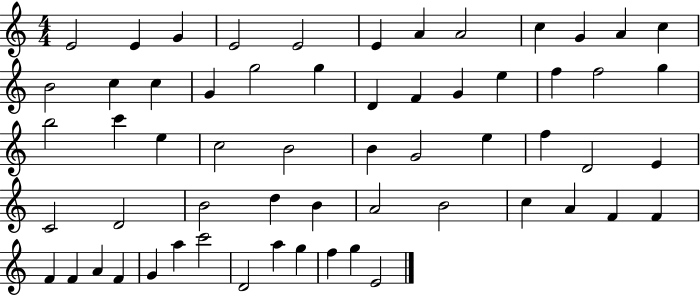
{
  \clef treble
  \numericTimeSignature
  \time 4/4
  \key c \major
  e'2 e'4 g'4 | e'2 e'2 | e'4 a'4 a'2 | c''4 g'4 a'4 c''4 | \break b'2 c''4 c''4 | g'4 g''2 g''4 | d'4 f'4 g'4 e''4 | f''4 f''2 g''4 | \break b''2 c'''4 e''4 | c''2 b'2 | b'4 g'2 e''4 | f''4 d'2 e'4 | \break c'2 d'2 | b'2 d''4 b'4 | a'2 b'2 | c''4 a'4 f'4 f'4 | \break f'4 f'4 a'4 f'4 | g'4 a''4 c'''2 | d'2 a''4 g''4 | f''4 g''4 e'2 | \break \bar "|."
}